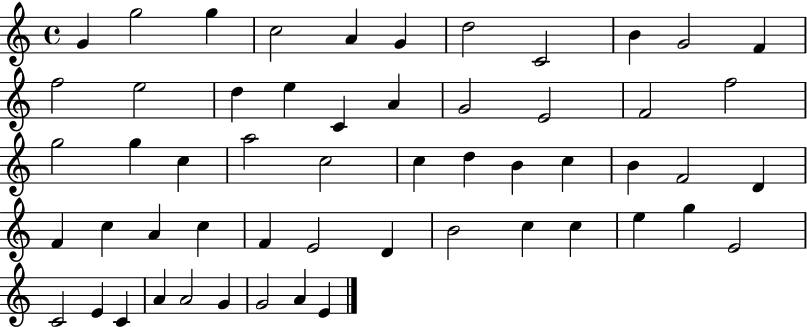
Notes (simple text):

G4/q G5/h G5/q C5/h A4/q G4/q D5/h C4/h B4/q G4/h F4/q F5/h E5/h D5/q E5/q C4/q A4/q G4/h E4/h F4/h F5/h G5/h G5/q C5/q A5/h C5/h C5/q D5/q B4/q C5/q B4/q F4/h D4/q F4/q C5/q A4/q C5/q F4/q E4/h D4/q B4/h C5/q C5/q E5/q G5/q E4/h C4/h E4/q C4/q A4/q A4/h G4/q G4/h A4/q E4/q